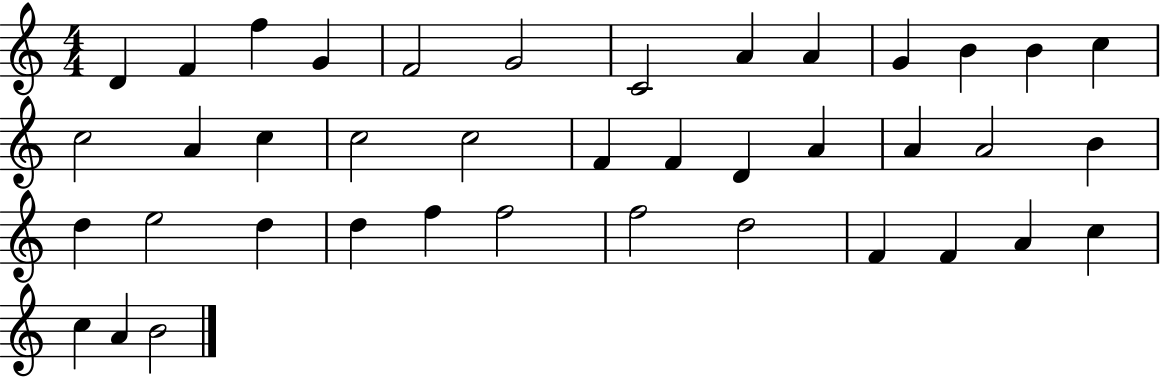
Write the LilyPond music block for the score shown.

{
  \clef treble
  \numericTimeSignature
  \time 4/4
  \key c \major
  d'4 f'4 f''4 g'4 | f'2 g'2 | c'2 a'4 a'4 | g'4 b'4 b'4 c''4 | \break c''2 a'4 c''4 | c''2 c''2 | f'4 f'4 d'4 a'4 | a'4 a'2 b'4 | \break d''4 e''2 d''4 | d''4 f''4 f''2 | f''2 d''2 | f'4 f'4 a'4 c''4 | \break c''4 a'4 b'2 | \bar "|."
}